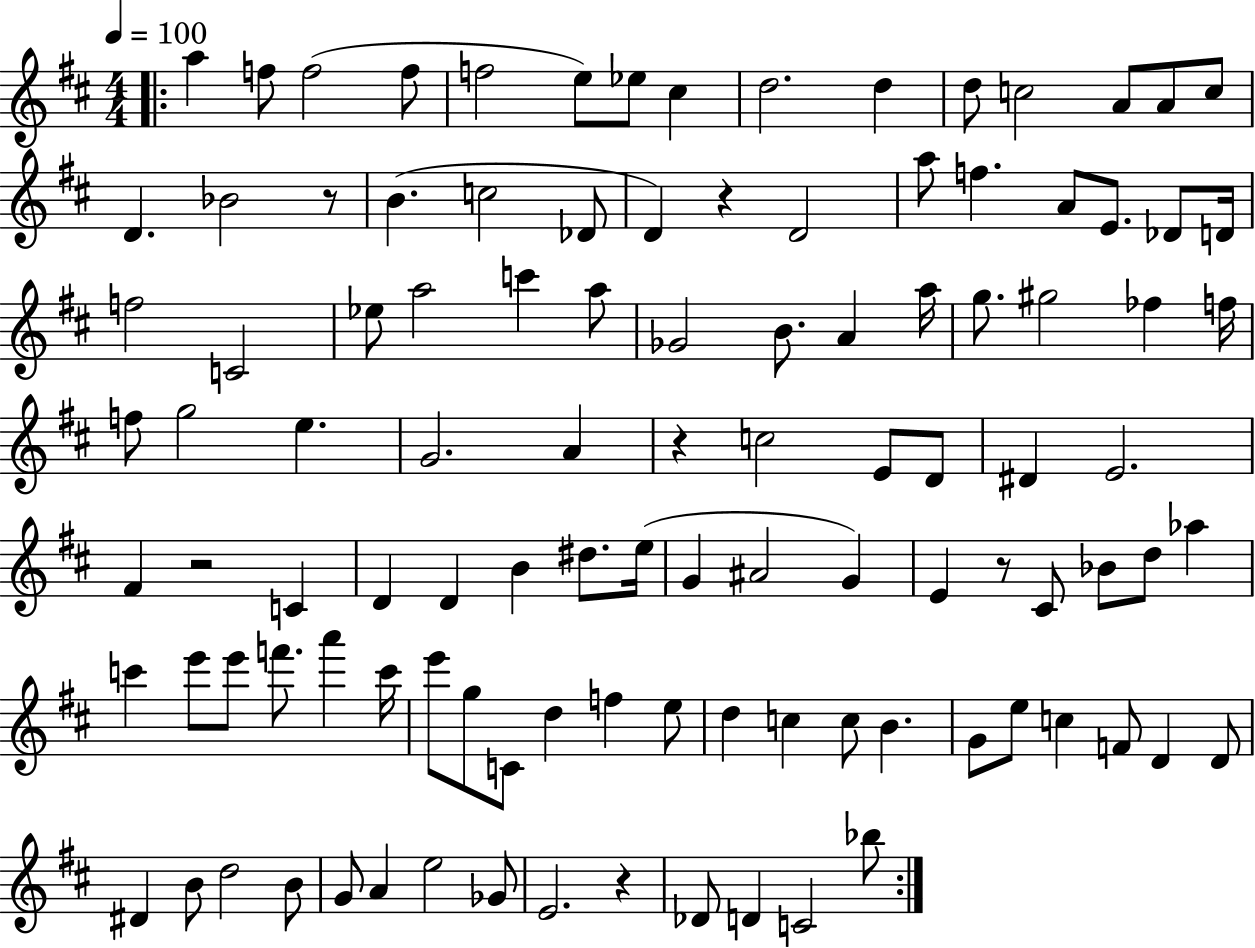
A5/q F5/e F5/h F5/e F5/h E5/e Eb5/e C#5/q D5/h. D5/q D5/e C5/h A4/e A4/e C5/e D4/q. Bb4/h R/e B4/q. C5/h Db4/e D4/q R/q D4/h A5/e F5/q. A4/e E4/e. Db4/e D4/s F5/h C4/h Eb5/e A5/h C6/q A5/e Gb4/h B4/e. A4/q A5/s G5/e. G#5/h Fb5/q F5/s F5/e G5/h E5/q. G4/h. A4/q R/q C5/h E4/e D4/e D#4/q E4/h. F#4/q R/h C4/q D4/q D4/q B4/q D#5/e. E5/s G4/q A#4/h G4/q E4/q R/e C#4/e Bb4/e D5/e Ab5/q C6/q E6/e E6/e F6/e. A6/q C6/s E6/e G5/e C4/e D5/q F5/q E5/e D5/q C5/q C5/e B4/q. G4/e E5/e C5/q F4/e D4/q D4/e D#4/q B4/e D5/h B4/e G4/e A4/q E5/h Gb4/e E4/h. R/q Db4/e D4/q C4/h Bb5/e